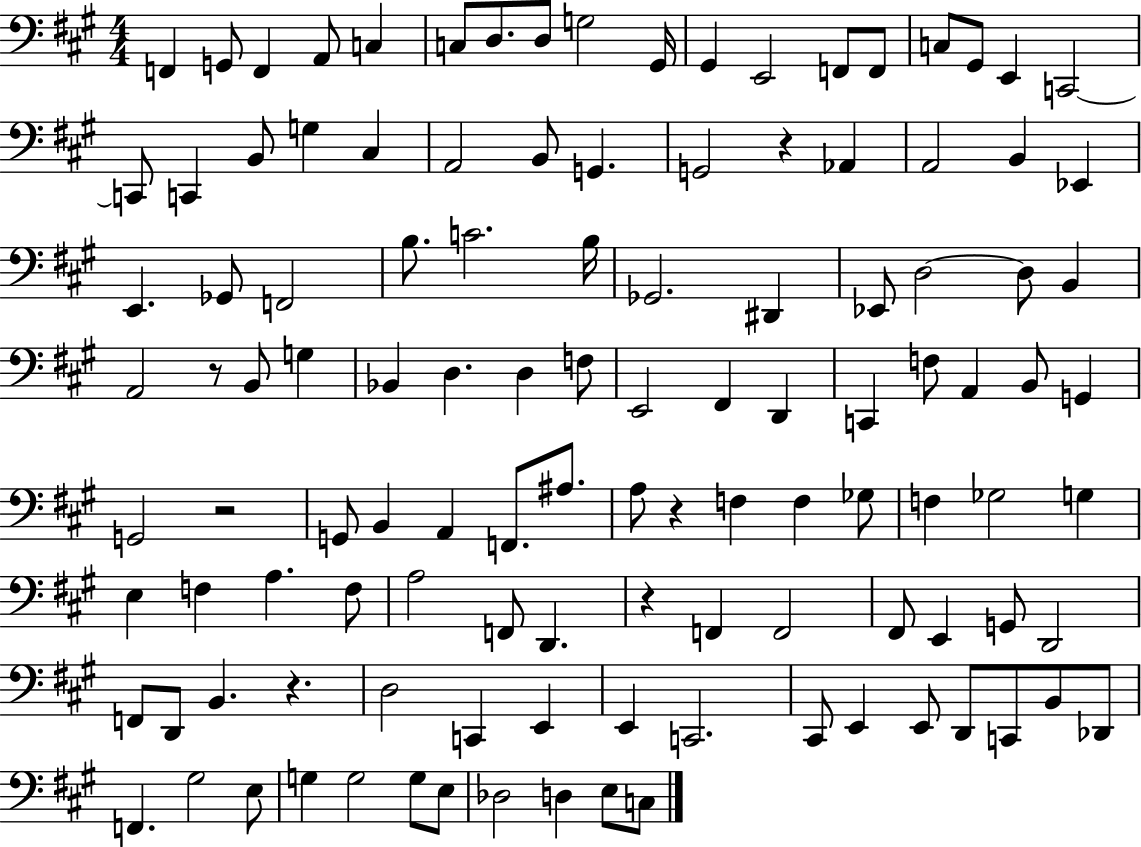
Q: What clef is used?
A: bass